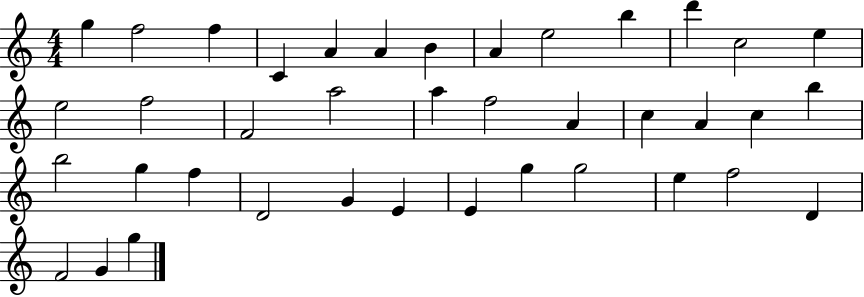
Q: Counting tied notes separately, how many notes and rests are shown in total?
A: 39